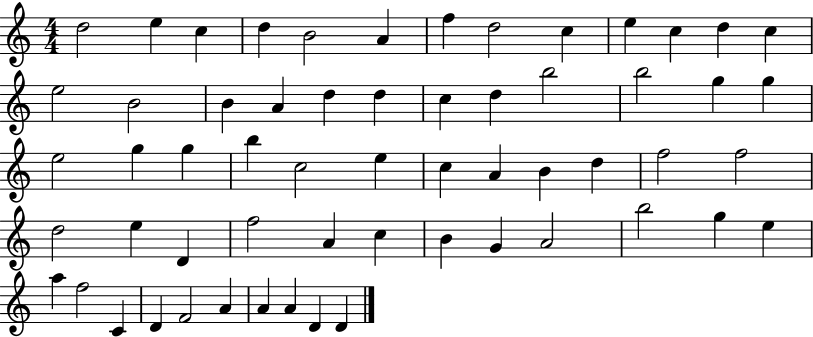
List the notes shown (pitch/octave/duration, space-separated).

D5/h E5/q C5/q D5/q B4/h A4/q F5/q D5/h C5/q E5/q C5/q D5/q C5/q E5/h B4/h B4/q A4/q D5/q D5/q C5/q D5/q B5/h B5/h G5/q G5/q E5/h G5/q G5/q B5/q C5/h E5/q C5/q A4/q B4/q D5/q F5/h F5/h D5/h E5/q D4/q F5/h A4/q C5/q B4/q G4/q A4/h B5/h G5/q E5/q A5/q F5/h C4/q D4/q F4/h A4/q A4/q A4/q D4/q D4/q